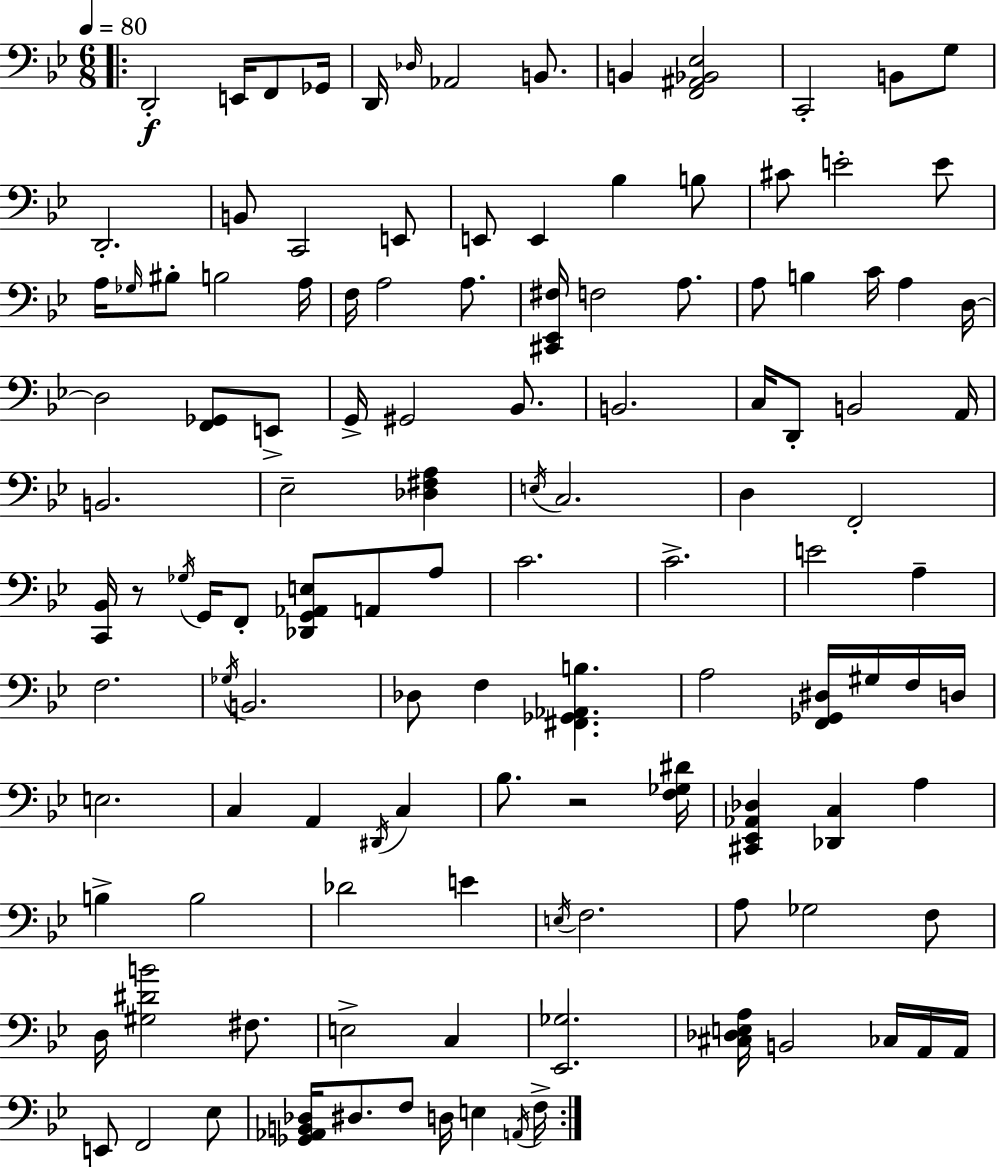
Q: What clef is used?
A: bass